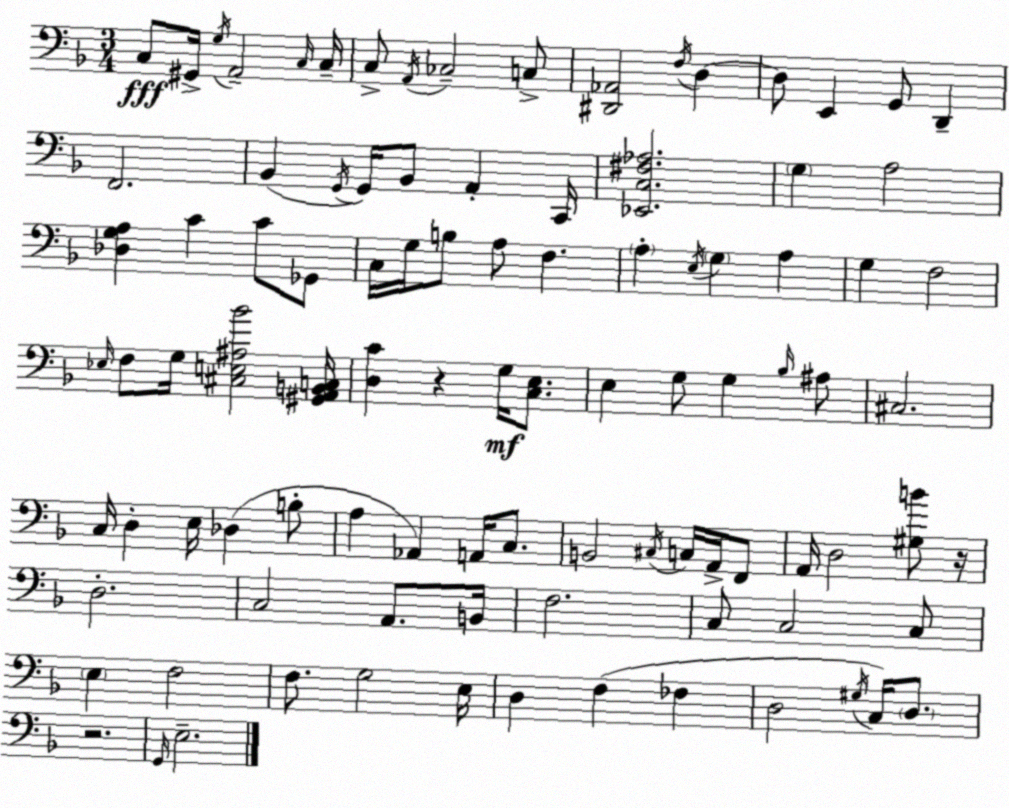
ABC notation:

X:1
T:
M:3/4
L:1/8
K:F clef=bass
!fff!C, !accent!^G,,/2 {/=G,/2} !tenuto!A,,4 {C,/2} !tenuto!C,/2 | !accent!C, {/A,,/2} !tenuto!_C,4 !accent!=C, | [^D,,_A,,]4 {/F,/2} =D,2- | D, E,,2 G,, !tenuto!D,,2 |
F,,6 | (B,,2 {/G,,/2} G,,/2) B,, .A,,2 C,,/2 | [_E,,C,^F,_A,]6 | G,2 A,4 |
[_D,G,A,]2 C2 C _G,, | C,/2 G,/2 =B, A, F,3 | .A,2 {/E,/2} G,2 A,2 | G,2 F,4 |
{_E,/2} F, G,/2 [^C,=E,^A,B]4 [^G,,=A,,=B,,=C,]/2 | [D,C]2 z2 !mf!G,/2 [C,E,]3/2 | E,2 G, G,2 {B,/2} ^A, | ^C,6 |
C,/2 .D,2 E,/2 (_D,2 .=B, | A,2 _A,,2) =A,,/2 C,3/2 | =B,,4 {/^C,/2} =C,/2 !accent!A,,/2 F,, | A,,/2 D,4 [^G,=B] z/2 |
.D,6 | C,4 A,,3/2 =B,,/2 | F,6 | C, C,4 C, |
E,2 F,4 | F,3/2 G,4 E,/2 | D,2 (F,2 _F,2 | D,4 {/^G,/2} C,/2) D,3/2 |
z6 | {G,,/2} !tenuto!E,6 |]